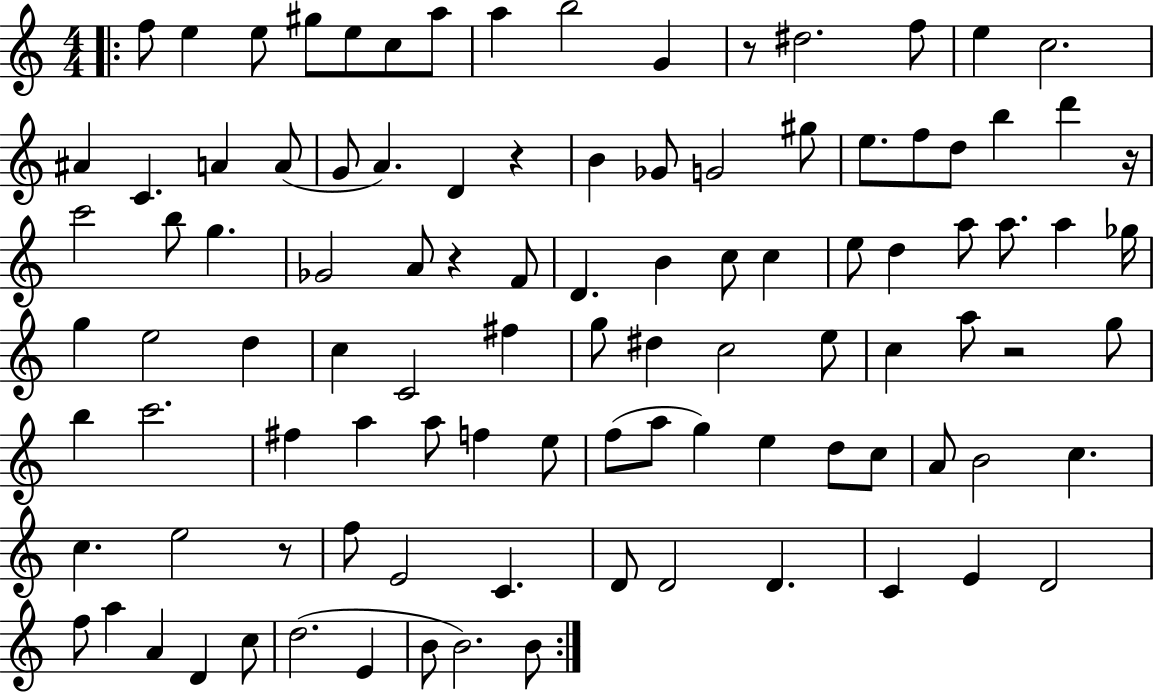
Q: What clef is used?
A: treble